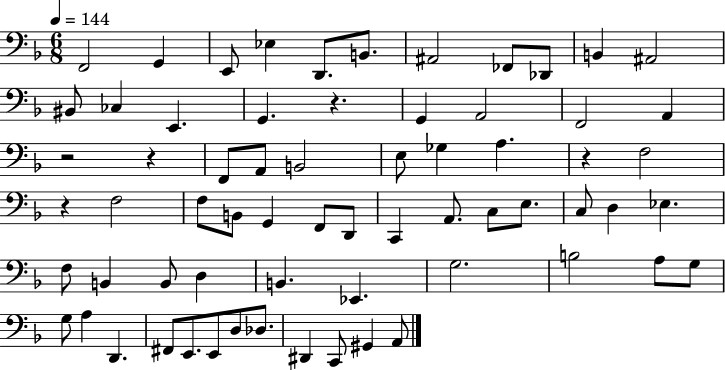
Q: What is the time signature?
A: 6/8